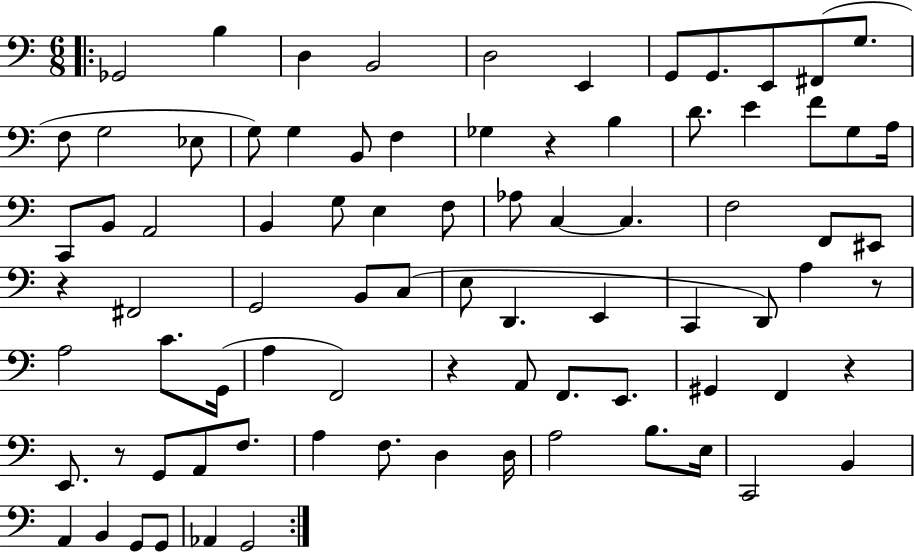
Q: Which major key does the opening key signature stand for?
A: C major